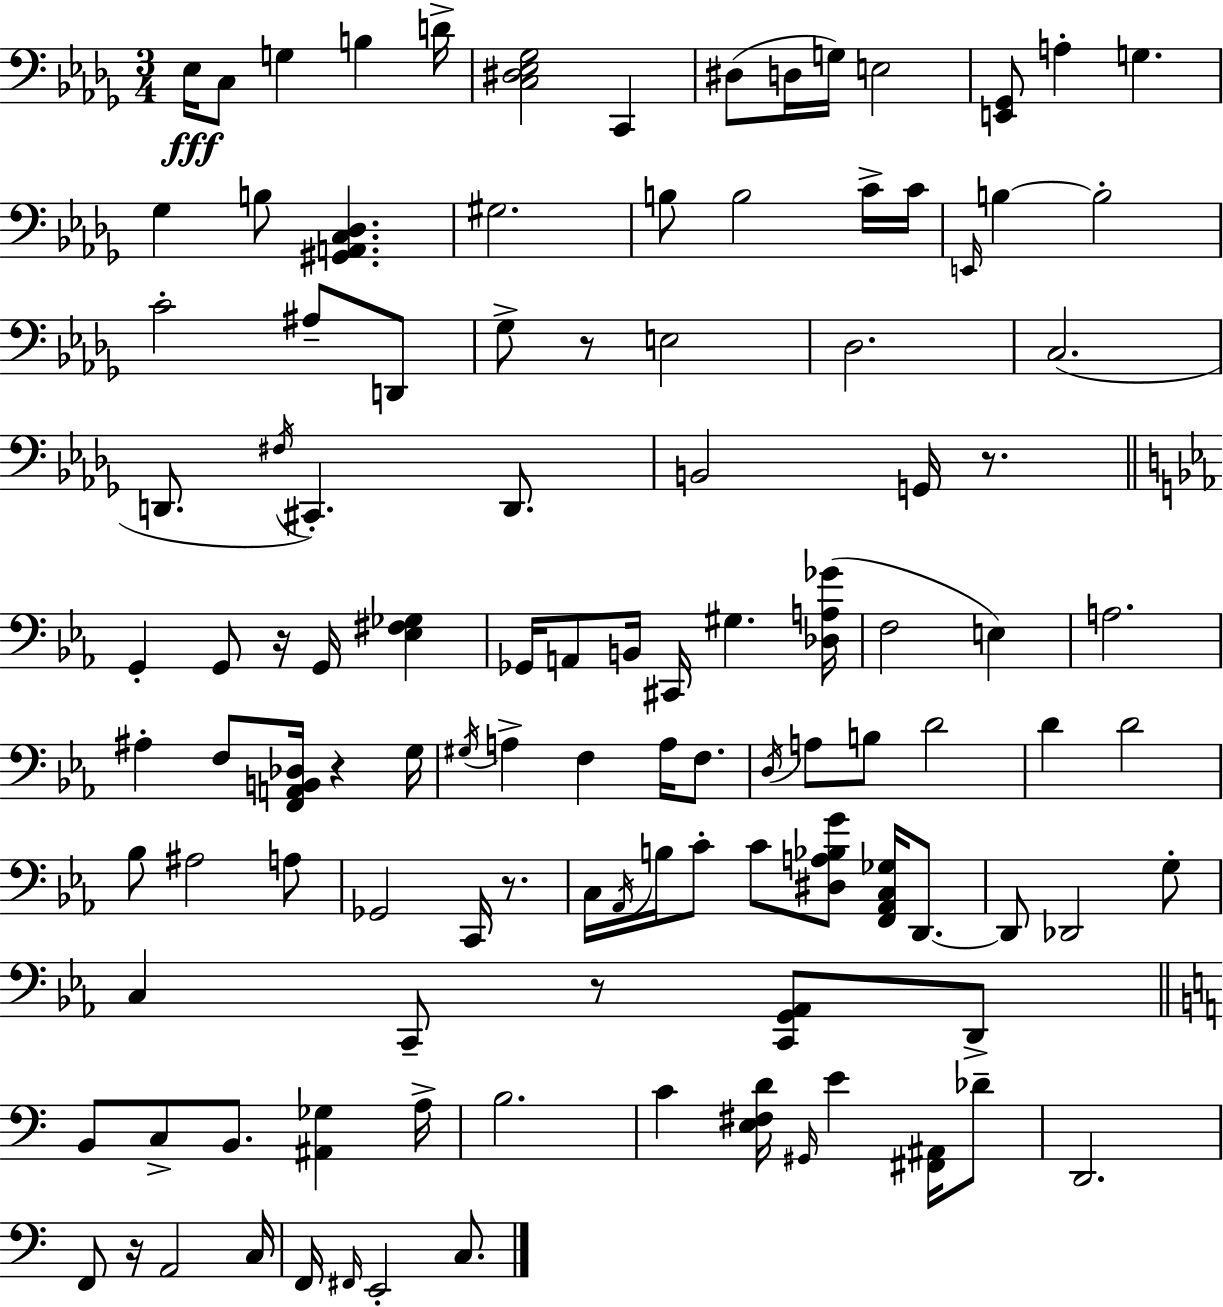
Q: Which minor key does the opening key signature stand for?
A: Bb minor